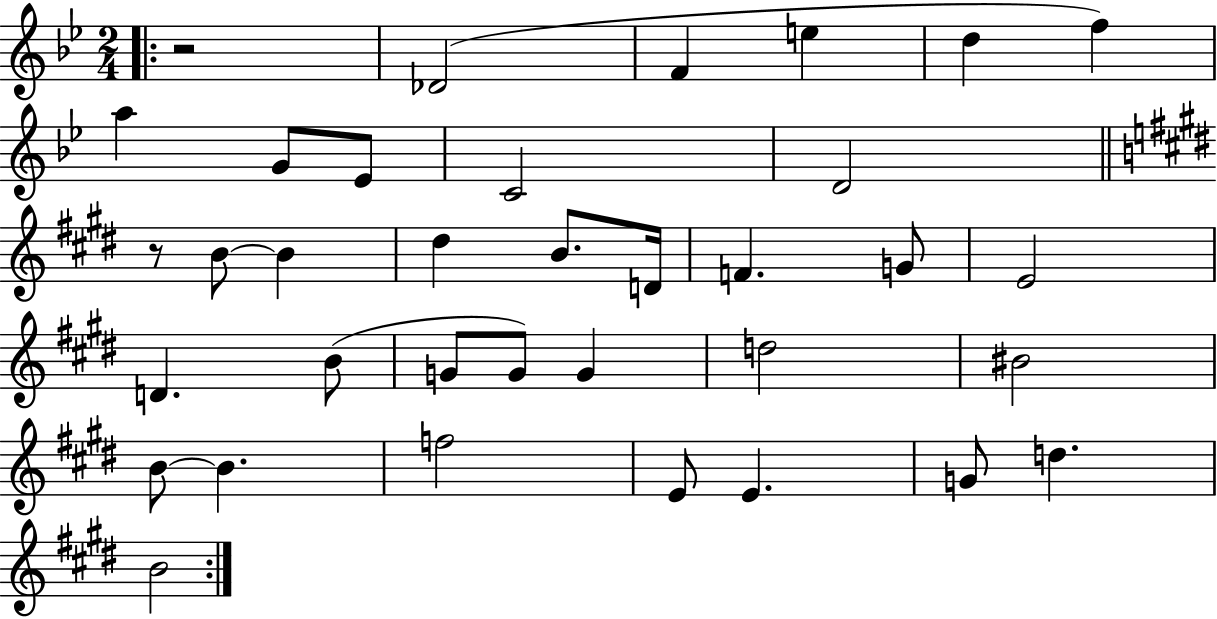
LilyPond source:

{
  \clef treble
  \numericTimeSignature
  \time 2/4
  \key bes \major
  \repeat volta 2 { \bar ".|:" r2 | des'2( | f'4 e''4 | d''4 f''4) | \break a''4 g'8 ees'8 | c'2 | d'2 | \bar "||" \break \key e \major r8 b'8~ b'4 | dis''4 b'8. d'16 | f'4. g'8 | e'2 | \break d'4. b'8( | g'8 g'8) g'4 | d''2 | bis'2 | \break b'8~ b'4. | f''2 | e'8 e'4. | g'8 d''4. | \break b'2 | }
}